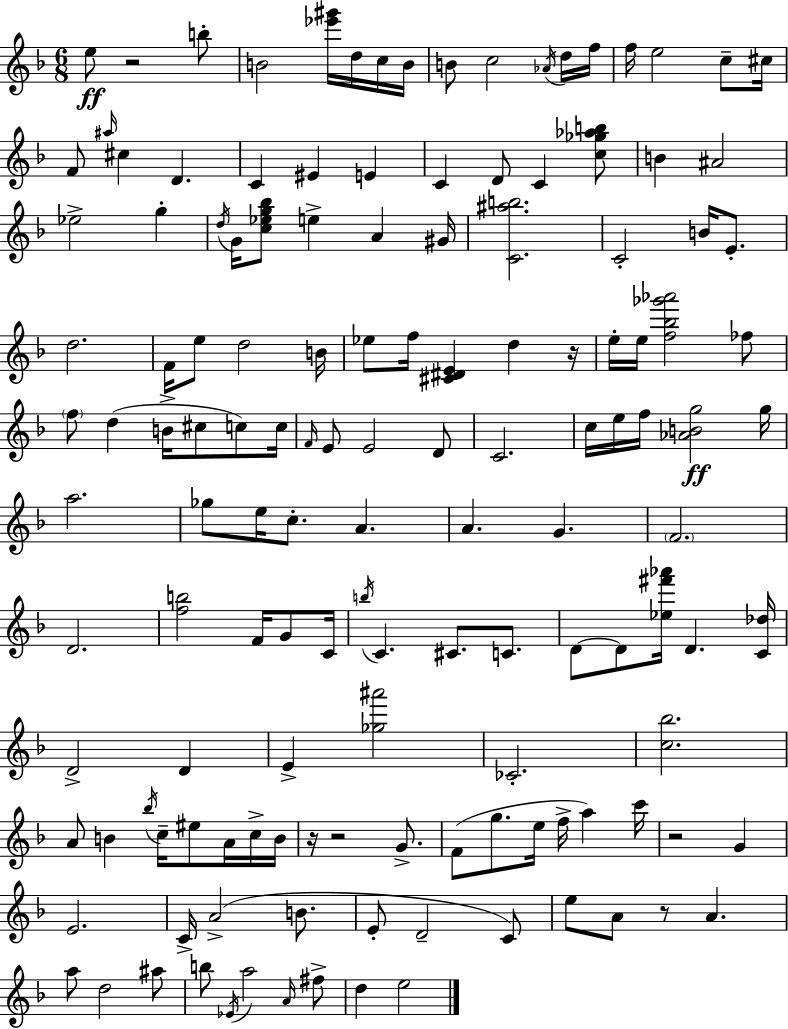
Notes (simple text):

E5/e R/h B5/e B4/h [Eb6,G#6]/s D5/s C5/s B4/s B4/e C5/h {Ab4/s} D5/s F5/s F5/s E5/h C5/e C#5/s F4/e {A#5/s} C#5/q D4/q. C4/q E#4/q E4/q C4/q D4/e C4/q [C5,Gb5,Ab5,B5]/e B4/q A#4/h Eb5/h G5/q {D5/s} G4/s [C5,Eb5,G5,Bb5]/e E5/q A4/q G#4/s [C4,A#5,B5]/h. C4/h B4/s E4/e. D5/h. F4/s E5/e D5/h B4/s Eb5/e F5/s [C#4,D#4,E4]/q D5/q R/s E5/s E5/s [F5,Bb5,Gb6,Ab6]/h Fb5/e F5/e D5/q B4/s C#5/e C5/e C5/s {F4/s} E4/e E4/h D4/e C4/h. C5/s E5/s F5/s [Ab4,B4,G5]/h G5/s A5/h. Gb5/e E5/s C5/e. A4/q. A4/q. G4/q. F4/h. D4/h. [F5,B5]/h F4/s G4/e C4/s {B5/s} C4/q. C#4/e. C4/e. D4/e D4/e [Eb5,F#6,Ab6]/s D4/q. [C4,Db5]/s D4/h D4/q E4/q [Gb5,A#6]/h Cb4/h. [C5,Bb5]/h. A4/e B4/q {Bb5/s} C5/s E#5/e A4/s C5/s B4/s R/s R/h G4/e. F4/e G5/e. E5/s F5/s A5/q C6/s R/h G4/q E4/h. C4/s A4/h B4/e. E4/e D4/h C4/e E5/e A4/e R/e A4/q. A5/e D5/h A#5/e B5/e {Eb4/s} A5/h {A4/s} F#5/e D5/q E5/h